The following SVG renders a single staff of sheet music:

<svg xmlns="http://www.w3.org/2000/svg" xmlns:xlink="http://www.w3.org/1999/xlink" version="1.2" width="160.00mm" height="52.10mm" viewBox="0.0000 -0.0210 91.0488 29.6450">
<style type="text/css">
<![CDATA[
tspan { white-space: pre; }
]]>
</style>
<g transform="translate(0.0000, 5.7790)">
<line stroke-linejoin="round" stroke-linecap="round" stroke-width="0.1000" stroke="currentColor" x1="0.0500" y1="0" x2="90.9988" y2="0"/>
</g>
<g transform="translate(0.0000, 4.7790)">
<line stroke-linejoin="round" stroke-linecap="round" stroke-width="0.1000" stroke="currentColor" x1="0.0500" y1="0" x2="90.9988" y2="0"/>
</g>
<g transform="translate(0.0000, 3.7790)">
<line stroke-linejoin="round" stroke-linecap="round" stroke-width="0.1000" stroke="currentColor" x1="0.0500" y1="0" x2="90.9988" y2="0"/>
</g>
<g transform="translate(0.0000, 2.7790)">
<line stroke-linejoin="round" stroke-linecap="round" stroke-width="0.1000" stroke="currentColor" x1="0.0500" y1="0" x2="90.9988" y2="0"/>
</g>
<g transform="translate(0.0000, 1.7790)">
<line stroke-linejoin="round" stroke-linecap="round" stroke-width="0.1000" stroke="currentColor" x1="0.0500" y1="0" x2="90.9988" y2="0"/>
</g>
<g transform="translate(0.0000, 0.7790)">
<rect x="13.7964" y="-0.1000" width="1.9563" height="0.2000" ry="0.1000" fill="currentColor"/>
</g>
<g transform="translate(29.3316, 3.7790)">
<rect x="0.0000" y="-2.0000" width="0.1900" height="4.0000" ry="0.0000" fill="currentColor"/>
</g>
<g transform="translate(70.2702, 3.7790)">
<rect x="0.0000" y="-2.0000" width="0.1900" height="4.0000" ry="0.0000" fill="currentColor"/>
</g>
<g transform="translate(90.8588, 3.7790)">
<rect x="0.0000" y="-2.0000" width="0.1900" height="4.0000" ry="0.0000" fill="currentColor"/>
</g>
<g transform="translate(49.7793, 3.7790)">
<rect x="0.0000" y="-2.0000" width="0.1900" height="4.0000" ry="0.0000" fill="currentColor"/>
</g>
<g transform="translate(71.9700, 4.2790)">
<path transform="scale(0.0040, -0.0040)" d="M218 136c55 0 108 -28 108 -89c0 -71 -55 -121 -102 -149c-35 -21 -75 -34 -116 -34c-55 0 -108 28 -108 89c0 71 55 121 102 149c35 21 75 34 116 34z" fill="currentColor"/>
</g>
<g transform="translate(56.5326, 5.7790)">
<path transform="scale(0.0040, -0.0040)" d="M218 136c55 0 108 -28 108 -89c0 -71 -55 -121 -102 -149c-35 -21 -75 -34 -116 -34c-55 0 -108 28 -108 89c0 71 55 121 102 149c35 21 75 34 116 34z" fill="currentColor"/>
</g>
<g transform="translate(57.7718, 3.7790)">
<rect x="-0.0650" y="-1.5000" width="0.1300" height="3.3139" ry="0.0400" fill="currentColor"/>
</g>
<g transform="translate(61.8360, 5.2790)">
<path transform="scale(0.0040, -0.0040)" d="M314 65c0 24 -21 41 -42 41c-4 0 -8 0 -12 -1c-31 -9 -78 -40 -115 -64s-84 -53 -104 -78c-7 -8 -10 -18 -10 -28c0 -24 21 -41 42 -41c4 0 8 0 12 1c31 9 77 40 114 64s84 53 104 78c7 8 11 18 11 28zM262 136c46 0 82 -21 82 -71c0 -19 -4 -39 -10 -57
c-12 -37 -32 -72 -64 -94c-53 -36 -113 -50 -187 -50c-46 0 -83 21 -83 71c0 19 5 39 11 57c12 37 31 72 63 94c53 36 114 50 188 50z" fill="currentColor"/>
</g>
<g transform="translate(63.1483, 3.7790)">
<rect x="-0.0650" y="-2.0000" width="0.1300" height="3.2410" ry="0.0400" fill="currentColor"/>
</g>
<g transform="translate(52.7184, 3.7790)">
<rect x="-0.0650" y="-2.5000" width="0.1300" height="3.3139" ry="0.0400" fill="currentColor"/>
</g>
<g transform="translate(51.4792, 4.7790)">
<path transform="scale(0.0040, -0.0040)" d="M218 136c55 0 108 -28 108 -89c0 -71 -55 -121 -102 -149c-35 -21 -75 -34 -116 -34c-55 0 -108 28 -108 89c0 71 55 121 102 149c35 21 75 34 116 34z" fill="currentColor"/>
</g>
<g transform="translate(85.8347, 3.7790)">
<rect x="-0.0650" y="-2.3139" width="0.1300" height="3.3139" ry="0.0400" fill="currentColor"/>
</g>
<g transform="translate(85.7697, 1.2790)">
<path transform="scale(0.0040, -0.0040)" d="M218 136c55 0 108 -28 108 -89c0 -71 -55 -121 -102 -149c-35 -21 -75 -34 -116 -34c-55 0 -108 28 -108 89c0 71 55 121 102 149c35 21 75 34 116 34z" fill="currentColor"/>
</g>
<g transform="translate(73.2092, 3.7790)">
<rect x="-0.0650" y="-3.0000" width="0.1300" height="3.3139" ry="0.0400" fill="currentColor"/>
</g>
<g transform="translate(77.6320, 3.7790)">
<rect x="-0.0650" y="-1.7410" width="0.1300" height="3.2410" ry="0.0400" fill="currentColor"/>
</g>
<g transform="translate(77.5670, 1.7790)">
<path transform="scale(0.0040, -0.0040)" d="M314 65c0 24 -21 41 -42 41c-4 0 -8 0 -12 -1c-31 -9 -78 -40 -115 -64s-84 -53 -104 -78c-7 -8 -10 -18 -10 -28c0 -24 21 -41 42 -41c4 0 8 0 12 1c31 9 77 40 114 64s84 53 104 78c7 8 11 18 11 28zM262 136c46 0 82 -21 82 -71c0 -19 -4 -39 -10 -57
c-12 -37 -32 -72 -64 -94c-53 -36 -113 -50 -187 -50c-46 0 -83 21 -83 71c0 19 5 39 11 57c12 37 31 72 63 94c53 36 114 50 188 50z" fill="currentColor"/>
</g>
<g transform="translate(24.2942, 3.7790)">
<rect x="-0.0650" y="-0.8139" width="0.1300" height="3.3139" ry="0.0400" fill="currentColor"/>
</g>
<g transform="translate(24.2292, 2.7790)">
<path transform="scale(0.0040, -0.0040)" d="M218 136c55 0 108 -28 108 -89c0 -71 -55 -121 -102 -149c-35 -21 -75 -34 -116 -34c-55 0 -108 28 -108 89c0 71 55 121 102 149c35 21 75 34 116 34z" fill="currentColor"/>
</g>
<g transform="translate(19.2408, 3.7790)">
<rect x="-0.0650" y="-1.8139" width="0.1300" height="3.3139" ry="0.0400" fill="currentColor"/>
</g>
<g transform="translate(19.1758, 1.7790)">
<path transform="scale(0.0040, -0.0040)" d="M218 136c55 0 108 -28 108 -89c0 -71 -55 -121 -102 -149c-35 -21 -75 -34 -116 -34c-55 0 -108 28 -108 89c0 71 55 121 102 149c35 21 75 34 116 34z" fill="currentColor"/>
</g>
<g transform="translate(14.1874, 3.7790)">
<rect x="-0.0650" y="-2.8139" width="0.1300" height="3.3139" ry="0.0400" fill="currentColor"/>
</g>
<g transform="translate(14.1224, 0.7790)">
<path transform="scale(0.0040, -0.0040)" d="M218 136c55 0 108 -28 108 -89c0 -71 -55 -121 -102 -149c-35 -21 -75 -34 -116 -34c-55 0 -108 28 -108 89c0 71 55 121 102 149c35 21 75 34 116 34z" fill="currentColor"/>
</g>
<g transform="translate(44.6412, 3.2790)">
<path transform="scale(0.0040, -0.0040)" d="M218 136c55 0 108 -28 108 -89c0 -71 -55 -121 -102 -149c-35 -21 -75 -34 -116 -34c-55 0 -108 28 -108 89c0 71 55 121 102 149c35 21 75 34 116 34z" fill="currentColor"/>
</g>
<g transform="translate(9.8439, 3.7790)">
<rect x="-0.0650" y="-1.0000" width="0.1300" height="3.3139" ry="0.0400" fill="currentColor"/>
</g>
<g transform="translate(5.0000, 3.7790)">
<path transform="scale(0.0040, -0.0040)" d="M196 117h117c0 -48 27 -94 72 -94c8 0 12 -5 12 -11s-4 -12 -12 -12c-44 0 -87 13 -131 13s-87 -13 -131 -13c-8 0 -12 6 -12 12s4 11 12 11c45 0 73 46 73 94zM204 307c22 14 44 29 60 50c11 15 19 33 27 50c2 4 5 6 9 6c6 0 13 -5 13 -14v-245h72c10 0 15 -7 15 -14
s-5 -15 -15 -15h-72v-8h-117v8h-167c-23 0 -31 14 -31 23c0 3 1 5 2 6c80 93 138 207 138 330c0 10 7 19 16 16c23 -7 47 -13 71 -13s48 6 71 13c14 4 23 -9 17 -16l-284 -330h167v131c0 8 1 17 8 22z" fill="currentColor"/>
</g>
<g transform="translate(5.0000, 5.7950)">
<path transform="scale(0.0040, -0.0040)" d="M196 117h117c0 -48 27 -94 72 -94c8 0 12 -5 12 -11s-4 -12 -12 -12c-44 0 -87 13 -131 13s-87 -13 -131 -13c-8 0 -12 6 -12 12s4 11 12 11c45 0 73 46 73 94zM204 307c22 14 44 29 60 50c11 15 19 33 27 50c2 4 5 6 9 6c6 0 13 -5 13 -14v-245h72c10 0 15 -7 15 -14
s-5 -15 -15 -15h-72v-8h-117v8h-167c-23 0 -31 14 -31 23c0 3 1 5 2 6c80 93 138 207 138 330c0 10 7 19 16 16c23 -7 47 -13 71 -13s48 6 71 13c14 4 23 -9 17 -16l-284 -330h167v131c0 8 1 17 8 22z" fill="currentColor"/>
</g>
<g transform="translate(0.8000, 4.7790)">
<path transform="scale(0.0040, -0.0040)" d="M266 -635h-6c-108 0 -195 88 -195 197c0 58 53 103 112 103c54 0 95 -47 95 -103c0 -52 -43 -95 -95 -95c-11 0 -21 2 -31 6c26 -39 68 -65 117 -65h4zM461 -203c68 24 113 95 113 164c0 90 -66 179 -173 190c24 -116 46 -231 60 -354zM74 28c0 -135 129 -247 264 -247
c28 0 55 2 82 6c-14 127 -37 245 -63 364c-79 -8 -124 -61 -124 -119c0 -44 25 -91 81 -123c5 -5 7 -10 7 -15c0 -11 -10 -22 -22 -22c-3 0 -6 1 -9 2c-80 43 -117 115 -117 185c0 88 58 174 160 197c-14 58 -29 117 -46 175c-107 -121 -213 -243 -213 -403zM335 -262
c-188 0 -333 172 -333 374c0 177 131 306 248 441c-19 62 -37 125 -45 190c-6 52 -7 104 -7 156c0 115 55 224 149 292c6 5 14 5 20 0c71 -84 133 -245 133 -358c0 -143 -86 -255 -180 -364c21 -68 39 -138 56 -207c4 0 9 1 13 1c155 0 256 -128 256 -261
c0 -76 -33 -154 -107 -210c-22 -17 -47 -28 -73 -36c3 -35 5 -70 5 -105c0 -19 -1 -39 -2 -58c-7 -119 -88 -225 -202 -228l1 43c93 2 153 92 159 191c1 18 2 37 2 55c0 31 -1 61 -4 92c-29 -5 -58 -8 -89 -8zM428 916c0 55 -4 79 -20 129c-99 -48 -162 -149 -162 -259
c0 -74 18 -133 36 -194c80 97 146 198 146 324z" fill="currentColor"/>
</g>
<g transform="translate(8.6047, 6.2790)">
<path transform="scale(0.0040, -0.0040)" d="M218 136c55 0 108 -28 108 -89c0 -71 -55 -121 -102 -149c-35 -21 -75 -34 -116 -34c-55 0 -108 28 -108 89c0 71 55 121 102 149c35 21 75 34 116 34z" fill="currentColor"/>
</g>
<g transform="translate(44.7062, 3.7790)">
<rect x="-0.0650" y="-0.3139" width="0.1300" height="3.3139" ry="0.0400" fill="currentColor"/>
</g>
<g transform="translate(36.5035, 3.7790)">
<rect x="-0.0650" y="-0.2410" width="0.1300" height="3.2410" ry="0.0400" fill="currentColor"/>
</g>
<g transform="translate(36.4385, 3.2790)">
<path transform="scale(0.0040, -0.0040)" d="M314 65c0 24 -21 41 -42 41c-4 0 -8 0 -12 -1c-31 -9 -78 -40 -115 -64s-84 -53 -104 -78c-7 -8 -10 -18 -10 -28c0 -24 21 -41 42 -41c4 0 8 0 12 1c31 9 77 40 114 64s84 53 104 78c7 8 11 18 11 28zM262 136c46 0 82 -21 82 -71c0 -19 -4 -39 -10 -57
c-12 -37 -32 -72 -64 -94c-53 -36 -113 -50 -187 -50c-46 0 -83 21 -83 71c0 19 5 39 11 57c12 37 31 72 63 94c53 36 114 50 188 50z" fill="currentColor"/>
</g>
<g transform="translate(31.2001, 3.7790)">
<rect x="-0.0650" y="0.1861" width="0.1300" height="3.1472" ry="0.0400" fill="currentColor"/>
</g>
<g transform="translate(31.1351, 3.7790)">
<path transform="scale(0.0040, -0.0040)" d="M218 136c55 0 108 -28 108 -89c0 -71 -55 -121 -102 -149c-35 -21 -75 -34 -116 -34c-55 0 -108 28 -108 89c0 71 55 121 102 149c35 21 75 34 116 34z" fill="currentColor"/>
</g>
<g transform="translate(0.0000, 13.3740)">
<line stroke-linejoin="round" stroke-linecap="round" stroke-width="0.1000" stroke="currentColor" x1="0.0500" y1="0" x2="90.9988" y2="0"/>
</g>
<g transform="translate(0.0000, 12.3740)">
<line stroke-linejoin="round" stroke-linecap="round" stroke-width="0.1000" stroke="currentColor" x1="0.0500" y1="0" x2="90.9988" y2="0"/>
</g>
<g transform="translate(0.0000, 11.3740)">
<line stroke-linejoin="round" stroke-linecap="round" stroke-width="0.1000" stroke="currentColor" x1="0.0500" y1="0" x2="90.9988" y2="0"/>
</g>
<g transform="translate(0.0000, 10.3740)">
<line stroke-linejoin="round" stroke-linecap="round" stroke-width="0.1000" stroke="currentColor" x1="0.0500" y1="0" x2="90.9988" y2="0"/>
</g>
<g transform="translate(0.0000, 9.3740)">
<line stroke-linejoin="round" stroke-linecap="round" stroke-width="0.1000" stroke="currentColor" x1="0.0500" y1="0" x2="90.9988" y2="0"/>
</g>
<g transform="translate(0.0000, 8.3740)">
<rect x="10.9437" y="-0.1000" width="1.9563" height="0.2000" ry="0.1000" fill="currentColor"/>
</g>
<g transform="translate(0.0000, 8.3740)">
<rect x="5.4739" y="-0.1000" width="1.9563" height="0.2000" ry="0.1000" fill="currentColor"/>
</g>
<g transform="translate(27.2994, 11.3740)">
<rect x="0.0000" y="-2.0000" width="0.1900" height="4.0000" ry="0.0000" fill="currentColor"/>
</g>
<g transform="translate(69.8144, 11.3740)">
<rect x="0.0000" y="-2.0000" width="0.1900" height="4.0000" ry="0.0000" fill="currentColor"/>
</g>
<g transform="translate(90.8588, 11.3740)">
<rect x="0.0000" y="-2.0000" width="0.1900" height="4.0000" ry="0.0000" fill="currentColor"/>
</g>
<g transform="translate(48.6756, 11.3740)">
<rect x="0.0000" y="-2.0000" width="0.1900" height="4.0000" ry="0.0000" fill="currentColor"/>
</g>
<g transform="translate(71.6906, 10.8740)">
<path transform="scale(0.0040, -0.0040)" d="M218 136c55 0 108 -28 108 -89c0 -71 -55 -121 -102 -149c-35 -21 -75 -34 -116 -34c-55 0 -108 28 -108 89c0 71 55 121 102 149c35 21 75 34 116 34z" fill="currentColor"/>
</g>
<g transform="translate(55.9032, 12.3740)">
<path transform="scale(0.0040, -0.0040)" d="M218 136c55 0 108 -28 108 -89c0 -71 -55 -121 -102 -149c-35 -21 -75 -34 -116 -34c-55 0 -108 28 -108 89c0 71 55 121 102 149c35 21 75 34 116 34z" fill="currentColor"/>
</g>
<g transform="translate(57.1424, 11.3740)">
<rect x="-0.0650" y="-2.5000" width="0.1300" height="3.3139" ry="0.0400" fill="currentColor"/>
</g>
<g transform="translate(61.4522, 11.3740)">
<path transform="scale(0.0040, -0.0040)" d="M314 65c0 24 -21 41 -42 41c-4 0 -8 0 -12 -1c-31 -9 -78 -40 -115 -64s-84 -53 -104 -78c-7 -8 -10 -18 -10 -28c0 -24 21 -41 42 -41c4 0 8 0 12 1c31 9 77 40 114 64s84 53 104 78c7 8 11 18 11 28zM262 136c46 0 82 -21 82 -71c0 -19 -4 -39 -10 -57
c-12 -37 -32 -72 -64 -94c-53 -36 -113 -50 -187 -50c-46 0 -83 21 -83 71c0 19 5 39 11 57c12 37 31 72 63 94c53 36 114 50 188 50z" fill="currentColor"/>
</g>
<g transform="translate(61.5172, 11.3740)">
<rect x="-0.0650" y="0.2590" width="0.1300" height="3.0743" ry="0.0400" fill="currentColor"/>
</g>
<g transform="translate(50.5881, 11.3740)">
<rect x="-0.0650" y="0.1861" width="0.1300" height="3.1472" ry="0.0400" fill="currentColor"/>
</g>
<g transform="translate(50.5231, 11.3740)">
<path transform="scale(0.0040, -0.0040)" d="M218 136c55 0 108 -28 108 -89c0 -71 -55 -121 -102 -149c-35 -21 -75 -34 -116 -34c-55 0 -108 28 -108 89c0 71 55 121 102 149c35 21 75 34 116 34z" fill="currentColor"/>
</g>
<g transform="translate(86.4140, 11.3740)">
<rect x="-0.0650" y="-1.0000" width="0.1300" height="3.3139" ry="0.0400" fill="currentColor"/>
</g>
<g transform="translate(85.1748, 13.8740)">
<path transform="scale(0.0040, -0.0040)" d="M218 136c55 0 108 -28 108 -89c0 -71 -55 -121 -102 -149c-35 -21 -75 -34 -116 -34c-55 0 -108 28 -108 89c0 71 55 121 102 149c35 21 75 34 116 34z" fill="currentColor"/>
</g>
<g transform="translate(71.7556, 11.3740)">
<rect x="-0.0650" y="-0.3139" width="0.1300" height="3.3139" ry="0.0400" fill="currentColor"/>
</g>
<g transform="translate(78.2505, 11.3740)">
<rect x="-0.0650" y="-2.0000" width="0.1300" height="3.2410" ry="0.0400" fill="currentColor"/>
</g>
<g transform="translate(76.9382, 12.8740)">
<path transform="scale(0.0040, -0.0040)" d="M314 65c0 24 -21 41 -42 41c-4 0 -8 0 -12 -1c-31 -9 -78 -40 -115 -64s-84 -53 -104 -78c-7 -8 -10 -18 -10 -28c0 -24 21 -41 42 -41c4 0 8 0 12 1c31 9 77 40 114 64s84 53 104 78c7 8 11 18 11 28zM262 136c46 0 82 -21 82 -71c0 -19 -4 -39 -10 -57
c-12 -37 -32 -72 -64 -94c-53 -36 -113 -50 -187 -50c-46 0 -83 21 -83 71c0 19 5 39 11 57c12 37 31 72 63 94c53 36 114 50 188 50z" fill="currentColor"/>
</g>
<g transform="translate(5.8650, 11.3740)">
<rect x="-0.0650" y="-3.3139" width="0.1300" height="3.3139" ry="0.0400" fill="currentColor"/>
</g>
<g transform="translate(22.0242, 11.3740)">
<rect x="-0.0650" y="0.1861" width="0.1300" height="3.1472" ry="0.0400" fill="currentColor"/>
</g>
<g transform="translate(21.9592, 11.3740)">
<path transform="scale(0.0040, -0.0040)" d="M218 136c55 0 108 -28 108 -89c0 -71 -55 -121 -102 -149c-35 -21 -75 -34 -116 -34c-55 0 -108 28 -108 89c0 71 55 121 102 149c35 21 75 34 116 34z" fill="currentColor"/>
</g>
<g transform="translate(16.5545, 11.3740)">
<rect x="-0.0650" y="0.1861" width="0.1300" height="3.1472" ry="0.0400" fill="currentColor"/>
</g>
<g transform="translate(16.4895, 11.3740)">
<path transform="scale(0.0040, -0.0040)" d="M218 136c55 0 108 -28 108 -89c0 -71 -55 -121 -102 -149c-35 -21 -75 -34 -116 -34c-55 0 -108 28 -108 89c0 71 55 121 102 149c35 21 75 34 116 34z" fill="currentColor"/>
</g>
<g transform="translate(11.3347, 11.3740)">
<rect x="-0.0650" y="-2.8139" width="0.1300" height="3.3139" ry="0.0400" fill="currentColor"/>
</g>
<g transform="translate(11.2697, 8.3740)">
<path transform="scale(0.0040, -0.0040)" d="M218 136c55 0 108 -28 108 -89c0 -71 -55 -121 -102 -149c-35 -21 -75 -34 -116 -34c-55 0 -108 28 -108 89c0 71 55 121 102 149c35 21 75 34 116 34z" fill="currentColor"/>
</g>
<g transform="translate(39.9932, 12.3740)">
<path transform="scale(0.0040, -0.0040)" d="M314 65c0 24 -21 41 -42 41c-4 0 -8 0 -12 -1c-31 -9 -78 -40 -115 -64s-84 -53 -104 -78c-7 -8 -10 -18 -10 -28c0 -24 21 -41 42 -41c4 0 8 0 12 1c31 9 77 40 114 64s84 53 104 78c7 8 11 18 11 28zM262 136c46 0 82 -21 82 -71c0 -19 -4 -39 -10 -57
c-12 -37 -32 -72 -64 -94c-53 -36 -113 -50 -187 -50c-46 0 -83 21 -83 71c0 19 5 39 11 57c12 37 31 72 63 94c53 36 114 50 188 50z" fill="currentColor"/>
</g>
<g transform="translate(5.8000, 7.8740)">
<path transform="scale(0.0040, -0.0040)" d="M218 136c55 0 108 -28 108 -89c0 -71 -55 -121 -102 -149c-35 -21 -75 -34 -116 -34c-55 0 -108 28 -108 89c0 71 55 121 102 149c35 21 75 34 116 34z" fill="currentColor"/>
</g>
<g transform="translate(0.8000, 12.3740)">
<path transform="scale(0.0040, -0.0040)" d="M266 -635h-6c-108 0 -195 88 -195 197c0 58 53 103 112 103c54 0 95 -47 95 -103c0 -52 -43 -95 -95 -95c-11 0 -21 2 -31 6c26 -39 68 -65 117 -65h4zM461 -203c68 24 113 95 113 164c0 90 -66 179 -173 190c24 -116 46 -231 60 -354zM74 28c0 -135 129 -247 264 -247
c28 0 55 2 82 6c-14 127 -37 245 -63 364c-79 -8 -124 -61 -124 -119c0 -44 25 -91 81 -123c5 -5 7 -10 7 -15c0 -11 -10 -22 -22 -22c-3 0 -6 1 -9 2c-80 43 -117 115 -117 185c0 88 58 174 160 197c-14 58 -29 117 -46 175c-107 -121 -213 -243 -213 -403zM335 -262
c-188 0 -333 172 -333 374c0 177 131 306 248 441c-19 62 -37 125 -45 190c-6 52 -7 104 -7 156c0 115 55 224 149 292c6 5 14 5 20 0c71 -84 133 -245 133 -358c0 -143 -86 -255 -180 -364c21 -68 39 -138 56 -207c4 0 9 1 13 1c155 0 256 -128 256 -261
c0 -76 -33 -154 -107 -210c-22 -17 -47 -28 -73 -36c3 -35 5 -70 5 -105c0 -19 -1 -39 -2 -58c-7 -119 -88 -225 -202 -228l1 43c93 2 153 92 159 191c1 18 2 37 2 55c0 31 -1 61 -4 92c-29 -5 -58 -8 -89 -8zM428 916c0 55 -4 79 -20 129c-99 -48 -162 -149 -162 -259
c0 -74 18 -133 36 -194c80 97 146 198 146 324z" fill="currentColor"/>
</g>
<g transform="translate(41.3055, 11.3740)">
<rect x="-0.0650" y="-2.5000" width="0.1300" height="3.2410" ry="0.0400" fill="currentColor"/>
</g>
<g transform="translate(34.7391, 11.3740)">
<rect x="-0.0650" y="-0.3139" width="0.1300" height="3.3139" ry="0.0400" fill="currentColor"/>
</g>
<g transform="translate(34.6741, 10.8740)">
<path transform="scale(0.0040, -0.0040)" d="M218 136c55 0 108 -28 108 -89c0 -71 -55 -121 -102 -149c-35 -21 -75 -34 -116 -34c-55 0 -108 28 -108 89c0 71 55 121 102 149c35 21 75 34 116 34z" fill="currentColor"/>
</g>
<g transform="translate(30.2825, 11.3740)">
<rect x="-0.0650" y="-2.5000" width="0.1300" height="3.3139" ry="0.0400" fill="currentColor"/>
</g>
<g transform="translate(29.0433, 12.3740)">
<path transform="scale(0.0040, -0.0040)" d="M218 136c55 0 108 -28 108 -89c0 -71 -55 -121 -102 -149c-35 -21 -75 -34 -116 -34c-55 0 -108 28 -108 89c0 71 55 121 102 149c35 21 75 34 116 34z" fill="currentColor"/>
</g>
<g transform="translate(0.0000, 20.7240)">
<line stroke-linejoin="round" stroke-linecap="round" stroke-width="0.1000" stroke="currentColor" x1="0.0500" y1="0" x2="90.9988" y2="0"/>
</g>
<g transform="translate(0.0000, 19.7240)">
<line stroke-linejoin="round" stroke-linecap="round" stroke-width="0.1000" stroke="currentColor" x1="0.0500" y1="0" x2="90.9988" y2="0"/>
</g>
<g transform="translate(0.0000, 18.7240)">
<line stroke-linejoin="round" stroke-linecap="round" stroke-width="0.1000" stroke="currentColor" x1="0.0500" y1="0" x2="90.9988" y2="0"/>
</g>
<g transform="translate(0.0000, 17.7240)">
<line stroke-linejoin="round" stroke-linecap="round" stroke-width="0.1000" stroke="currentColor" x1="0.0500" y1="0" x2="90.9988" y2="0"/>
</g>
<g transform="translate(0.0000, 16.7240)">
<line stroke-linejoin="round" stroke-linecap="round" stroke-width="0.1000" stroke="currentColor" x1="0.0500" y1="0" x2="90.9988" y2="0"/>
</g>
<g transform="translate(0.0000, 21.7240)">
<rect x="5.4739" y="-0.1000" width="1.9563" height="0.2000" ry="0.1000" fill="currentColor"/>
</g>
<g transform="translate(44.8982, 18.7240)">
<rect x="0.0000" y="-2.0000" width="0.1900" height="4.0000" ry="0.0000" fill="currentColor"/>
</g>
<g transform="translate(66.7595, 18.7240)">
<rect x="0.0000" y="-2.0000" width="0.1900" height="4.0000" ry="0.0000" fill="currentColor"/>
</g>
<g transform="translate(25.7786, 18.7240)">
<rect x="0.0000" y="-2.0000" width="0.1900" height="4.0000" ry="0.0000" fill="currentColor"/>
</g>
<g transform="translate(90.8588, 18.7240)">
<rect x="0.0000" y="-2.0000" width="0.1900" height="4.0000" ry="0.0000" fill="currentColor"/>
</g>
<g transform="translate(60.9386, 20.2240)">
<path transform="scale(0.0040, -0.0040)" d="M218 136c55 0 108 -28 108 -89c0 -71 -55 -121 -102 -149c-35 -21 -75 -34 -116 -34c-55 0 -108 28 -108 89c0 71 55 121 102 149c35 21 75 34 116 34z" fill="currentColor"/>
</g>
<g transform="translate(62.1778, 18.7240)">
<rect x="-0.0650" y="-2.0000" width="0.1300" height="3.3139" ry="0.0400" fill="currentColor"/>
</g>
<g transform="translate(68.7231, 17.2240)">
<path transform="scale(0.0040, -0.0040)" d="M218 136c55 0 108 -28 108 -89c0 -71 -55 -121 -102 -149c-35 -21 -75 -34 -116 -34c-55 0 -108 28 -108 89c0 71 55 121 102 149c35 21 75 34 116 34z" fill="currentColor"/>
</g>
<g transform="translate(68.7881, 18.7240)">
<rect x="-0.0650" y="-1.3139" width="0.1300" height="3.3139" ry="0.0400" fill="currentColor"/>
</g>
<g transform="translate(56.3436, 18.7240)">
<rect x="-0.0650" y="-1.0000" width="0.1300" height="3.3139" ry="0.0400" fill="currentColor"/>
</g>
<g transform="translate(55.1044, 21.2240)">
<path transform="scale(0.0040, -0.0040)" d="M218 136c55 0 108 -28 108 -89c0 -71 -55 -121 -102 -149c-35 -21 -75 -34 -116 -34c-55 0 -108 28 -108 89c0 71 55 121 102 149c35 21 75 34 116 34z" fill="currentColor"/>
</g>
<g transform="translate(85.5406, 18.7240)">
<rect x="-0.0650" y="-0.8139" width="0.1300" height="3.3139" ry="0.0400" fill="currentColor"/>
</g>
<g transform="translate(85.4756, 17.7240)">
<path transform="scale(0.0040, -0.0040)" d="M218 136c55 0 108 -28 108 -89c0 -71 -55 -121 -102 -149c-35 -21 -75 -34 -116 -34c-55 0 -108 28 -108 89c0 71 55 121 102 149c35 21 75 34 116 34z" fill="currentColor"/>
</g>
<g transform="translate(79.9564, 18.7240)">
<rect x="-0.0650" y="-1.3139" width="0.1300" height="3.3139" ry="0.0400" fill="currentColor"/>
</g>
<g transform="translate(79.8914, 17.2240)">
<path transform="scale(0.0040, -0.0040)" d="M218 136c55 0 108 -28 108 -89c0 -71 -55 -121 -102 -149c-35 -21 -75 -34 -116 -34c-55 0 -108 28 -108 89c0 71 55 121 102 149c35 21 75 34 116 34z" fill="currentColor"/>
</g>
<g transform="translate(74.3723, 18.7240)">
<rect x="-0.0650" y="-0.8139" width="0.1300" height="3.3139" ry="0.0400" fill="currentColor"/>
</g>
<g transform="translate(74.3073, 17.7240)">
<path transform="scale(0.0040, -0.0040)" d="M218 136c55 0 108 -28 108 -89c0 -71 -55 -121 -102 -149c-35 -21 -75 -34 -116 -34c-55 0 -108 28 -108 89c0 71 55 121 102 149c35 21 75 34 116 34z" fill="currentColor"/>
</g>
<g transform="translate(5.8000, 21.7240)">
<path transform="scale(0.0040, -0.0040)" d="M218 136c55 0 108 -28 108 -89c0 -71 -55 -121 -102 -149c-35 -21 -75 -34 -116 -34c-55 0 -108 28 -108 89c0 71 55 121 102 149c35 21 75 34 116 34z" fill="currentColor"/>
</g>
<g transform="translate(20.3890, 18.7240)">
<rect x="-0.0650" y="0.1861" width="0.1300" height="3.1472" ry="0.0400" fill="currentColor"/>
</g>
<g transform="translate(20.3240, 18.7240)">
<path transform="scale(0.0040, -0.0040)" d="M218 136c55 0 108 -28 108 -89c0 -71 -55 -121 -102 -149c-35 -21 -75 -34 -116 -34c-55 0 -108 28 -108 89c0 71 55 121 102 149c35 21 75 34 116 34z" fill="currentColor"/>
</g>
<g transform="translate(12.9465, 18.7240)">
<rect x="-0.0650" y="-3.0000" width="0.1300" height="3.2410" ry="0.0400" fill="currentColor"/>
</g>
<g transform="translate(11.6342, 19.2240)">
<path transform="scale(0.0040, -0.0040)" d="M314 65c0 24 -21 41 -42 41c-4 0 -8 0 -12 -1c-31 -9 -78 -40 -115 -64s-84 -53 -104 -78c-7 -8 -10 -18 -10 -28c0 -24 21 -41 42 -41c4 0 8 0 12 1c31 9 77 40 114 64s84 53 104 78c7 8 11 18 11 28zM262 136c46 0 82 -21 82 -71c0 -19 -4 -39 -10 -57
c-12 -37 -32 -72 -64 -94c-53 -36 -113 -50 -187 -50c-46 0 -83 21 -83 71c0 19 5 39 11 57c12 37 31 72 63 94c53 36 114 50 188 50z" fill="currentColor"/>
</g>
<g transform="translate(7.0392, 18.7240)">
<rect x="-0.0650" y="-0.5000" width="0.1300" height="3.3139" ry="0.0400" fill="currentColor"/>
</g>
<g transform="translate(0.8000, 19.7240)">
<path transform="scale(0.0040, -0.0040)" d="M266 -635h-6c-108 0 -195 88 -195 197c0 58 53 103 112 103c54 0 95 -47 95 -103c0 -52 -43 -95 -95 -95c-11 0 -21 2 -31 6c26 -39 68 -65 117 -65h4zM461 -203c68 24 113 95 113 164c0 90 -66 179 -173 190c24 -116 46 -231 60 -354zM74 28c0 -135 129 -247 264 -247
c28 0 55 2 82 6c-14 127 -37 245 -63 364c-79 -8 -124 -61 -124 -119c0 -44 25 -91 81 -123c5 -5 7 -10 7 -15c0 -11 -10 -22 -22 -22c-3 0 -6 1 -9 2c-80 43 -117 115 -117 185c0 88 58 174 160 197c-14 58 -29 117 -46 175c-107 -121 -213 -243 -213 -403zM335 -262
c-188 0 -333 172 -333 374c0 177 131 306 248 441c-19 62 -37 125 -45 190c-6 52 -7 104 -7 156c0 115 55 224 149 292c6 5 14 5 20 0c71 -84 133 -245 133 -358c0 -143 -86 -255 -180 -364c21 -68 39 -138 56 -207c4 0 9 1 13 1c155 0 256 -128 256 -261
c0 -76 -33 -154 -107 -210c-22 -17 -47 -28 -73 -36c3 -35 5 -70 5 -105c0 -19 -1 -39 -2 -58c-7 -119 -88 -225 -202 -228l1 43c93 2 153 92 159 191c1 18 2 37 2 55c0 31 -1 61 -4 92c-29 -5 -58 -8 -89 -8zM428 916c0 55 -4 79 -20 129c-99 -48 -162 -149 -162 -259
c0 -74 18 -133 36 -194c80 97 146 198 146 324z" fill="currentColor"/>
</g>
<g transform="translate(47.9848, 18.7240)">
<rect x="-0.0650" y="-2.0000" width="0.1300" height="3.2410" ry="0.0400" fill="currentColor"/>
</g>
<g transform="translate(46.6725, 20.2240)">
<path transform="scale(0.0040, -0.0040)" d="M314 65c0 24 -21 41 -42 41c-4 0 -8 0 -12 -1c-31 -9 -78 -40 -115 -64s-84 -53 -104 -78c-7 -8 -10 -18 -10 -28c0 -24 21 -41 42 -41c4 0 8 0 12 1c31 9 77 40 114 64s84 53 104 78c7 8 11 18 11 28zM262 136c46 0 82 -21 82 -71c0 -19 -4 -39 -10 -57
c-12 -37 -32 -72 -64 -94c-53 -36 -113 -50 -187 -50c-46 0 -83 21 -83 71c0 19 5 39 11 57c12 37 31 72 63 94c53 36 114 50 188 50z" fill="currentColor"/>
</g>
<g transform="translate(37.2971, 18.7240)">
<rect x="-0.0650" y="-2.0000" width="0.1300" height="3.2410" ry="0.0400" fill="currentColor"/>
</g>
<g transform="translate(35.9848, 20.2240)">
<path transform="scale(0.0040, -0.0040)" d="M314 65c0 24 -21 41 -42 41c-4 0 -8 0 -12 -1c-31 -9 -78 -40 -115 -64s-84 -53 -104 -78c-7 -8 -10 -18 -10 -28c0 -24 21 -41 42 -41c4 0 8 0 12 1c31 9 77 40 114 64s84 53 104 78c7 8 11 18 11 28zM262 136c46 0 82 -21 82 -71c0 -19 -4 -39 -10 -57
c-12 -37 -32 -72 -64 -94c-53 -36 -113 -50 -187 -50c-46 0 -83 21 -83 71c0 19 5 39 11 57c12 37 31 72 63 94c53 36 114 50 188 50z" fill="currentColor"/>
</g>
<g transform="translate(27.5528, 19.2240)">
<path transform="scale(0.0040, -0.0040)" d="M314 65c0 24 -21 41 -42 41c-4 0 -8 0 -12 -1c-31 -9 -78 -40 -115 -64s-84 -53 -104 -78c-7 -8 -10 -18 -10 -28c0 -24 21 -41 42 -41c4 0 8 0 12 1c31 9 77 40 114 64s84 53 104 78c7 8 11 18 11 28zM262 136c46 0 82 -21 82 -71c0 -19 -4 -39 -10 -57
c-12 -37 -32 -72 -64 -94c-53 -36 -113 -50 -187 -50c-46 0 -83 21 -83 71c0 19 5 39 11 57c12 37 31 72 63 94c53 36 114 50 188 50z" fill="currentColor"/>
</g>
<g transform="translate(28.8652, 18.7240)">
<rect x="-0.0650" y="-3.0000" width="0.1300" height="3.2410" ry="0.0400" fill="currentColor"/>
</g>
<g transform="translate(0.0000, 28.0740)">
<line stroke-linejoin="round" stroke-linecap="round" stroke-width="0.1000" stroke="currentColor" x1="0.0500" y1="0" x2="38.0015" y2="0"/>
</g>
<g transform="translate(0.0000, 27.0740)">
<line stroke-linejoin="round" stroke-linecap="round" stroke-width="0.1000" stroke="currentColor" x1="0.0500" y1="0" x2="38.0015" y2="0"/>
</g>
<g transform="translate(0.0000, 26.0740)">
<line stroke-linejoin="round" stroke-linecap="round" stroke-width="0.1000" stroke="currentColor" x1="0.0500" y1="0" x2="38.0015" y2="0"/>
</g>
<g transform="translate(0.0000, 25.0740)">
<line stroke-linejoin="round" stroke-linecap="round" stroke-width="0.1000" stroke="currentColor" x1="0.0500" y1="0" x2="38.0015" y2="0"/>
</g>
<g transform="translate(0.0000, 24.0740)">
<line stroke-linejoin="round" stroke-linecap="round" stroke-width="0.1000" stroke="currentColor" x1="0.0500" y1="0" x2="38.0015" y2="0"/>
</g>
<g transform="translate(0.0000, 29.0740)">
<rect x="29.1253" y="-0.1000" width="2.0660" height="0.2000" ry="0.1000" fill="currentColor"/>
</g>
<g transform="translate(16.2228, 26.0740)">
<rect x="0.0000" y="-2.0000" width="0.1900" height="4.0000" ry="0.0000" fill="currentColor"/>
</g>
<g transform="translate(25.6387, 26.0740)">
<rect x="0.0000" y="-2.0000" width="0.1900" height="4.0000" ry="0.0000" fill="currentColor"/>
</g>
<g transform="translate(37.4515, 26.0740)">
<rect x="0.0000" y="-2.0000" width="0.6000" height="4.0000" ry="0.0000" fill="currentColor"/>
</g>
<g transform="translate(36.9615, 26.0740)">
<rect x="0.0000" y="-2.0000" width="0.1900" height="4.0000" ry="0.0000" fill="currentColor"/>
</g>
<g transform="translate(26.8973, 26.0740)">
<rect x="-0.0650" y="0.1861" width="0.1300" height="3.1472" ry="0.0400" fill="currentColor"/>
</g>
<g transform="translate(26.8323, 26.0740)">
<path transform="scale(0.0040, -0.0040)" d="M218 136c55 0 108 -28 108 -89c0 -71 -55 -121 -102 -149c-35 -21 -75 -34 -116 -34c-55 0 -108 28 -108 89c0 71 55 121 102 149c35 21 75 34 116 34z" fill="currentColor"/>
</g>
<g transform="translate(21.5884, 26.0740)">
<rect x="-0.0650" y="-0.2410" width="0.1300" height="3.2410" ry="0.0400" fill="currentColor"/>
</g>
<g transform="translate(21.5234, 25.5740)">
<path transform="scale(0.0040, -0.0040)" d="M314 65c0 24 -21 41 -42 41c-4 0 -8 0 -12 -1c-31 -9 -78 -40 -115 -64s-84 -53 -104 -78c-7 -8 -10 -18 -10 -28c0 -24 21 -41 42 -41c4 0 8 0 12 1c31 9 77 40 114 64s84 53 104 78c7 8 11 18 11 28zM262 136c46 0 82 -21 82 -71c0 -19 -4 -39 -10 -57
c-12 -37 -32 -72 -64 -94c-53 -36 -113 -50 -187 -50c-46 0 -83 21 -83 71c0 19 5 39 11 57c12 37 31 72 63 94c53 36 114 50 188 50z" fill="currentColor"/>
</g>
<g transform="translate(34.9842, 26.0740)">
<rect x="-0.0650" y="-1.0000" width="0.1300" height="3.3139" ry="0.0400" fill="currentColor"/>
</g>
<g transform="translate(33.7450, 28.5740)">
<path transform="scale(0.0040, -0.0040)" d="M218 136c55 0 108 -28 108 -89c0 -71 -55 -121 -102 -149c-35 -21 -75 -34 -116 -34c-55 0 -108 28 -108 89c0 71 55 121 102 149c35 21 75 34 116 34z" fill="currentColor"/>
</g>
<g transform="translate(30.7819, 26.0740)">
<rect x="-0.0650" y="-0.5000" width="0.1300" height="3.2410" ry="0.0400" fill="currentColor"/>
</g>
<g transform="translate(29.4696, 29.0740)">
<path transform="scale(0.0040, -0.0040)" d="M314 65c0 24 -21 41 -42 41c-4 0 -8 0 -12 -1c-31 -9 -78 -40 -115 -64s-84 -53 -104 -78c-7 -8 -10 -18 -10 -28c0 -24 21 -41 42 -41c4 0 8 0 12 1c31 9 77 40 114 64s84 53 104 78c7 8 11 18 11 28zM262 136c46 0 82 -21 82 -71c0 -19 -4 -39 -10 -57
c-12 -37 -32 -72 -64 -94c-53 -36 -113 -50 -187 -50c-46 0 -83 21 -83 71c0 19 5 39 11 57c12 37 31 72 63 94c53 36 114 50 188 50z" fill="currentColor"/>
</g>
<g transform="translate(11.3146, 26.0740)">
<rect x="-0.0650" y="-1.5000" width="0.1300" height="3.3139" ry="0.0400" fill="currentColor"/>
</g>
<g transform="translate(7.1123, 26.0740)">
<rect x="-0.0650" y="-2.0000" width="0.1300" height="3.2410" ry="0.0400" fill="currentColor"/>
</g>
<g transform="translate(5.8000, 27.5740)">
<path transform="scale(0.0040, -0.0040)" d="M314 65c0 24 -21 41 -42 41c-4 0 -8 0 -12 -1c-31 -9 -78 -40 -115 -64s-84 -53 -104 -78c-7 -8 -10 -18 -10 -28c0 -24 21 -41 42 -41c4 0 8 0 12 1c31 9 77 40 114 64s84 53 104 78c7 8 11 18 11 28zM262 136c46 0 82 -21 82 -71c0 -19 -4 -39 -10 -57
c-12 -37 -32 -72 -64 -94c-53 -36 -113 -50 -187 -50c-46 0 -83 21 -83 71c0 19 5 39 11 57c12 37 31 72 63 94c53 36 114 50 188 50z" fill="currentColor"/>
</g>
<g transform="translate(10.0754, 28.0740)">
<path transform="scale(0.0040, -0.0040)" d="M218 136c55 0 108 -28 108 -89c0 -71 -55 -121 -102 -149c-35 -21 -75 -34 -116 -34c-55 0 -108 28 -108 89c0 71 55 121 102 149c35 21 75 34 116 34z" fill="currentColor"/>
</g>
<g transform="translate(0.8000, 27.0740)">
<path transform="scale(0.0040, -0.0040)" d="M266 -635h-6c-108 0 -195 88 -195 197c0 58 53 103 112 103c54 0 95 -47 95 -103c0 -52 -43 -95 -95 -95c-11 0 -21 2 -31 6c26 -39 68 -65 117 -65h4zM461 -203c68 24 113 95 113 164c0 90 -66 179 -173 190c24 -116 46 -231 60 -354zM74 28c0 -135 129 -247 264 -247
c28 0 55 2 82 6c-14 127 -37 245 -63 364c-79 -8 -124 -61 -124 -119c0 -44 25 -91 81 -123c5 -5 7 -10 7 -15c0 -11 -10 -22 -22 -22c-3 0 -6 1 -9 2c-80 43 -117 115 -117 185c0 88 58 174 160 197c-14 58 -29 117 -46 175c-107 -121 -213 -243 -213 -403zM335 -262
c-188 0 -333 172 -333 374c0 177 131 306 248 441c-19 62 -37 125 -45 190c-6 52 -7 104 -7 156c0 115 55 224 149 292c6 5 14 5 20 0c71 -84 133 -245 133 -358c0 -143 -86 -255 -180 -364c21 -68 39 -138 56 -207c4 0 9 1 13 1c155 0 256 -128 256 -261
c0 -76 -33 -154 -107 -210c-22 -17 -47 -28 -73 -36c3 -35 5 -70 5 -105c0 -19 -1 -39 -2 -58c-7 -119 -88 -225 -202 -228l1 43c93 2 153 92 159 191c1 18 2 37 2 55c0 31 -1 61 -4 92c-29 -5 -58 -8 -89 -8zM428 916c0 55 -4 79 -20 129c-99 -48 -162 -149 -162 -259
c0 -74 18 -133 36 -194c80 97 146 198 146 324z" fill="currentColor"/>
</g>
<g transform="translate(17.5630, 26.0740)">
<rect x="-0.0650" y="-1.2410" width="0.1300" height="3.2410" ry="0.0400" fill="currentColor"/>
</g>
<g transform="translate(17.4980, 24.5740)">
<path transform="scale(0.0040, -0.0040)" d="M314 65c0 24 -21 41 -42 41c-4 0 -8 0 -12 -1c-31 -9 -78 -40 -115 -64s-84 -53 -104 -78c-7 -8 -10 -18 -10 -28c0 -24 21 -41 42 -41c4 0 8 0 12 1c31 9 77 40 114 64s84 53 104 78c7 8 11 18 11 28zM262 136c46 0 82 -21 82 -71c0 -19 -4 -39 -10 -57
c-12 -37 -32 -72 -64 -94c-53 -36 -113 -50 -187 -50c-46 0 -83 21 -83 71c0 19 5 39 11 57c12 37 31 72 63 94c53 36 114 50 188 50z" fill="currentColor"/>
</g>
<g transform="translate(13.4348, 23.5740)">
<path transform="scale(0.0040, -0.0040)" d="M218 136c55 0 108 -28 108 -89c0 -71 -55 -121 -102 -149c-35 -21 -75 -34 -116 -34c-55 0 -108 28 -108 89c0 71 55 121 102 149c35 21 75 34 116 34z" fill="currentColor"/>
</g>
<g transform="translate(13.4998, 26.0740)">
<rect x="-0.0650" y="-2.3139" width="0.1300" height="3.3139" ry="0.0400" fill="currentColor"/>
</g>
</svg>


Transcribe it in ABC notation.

X:1
T:
M:4/4
L:1/8
K:C
D2 a2 f2 d2 | B2 c4 c2 | G2 E2 F4 | A2 f4 g2 |
b2 a2 B2 B2 | G2 c2 G4 | B2 G2 B4 | c2 F4 D2 |
C2 A4 B2 | A4 F4 | F4 D2 F2 | e2 d2 e2 d2 |
F4 E2 g2 | e4 c4 | B2 C4 D2 |]